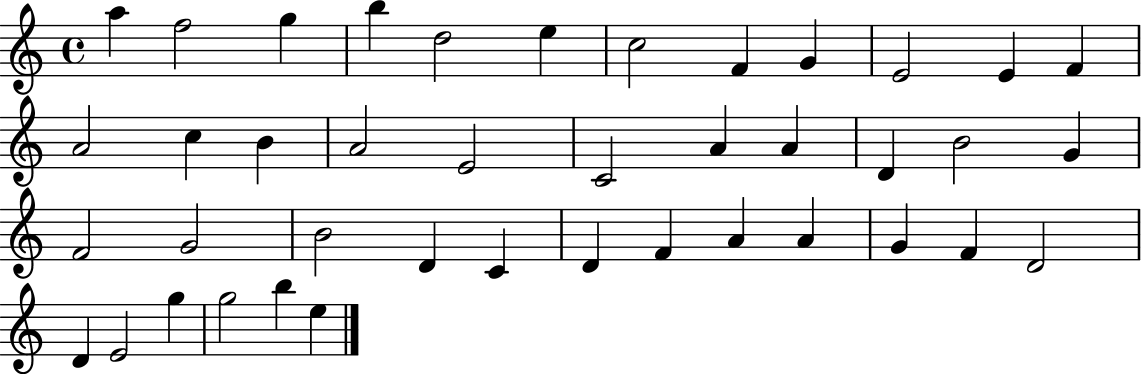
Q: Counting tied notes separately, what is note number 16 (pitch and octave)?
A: A4